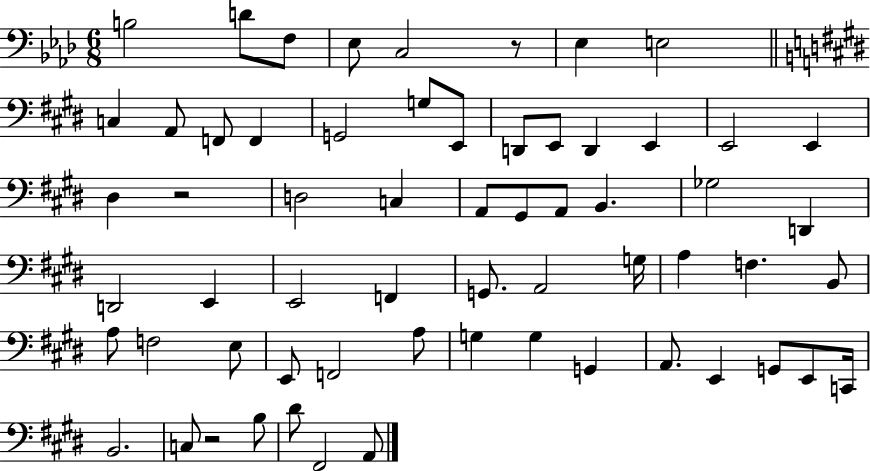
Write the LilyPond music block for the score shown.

{
  \clef bass
  \numericTimeSignature
  \time 6/8
  \key aes \major
  b2 d'8 f8 | ees8 c2 r8 | ees4 e2 | \bar "||" \break \key e \major c4 a,8 f,8 f,4 | g,2 g8 e,8 | d,8 e,8 d,4 e,4 | e,2 e,4 | \break dis4 r2 | d2 c4 | a,8 gis,8 a,8 b,4. | ges2 d,4 | \break d,2 e,4 | e,2 f,4 | g,8. a,2 g16 | a4 f4. b,8 | \break a8 f2 e8 | e,8 f,2 a8 | g4 g4 g,4 | a,8. e,4 g,8 e,8 c,16 | \break b,2. | c8 r2 b8 | dis'8 fis,2 a,8 | \bar "|."
}